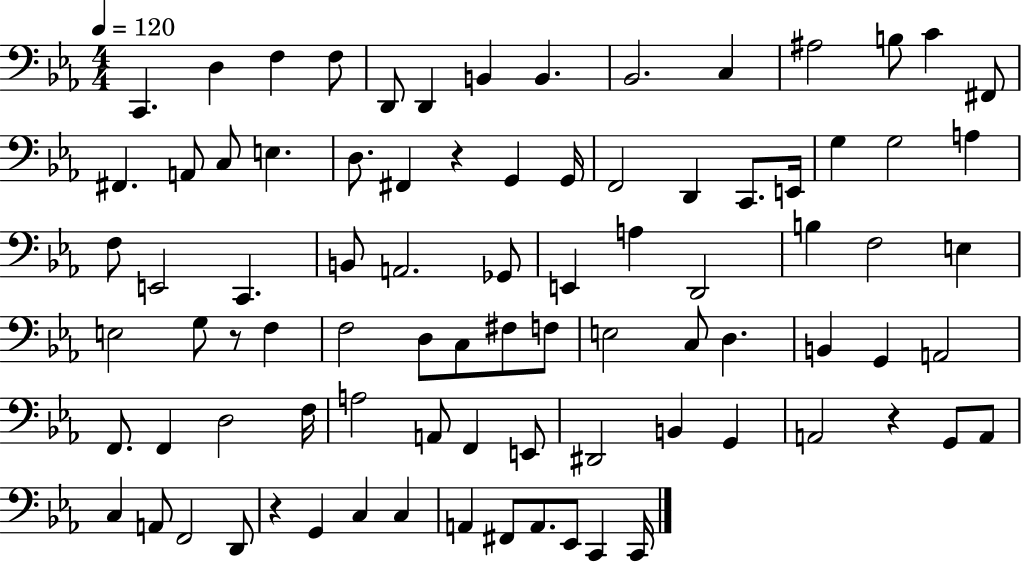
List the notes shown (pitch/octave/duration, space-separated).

C2/q. D3/q F3/q F3/e D2/e D2/q B2/q B2/q. Bb2/h. C3/q A#3/h B3/e C4/q F#2/e F#2/q. A2/e C3/e E3/q. D3/e. F#2/q R/q G2/q G2/s F2/h D2/q C2/e. E2/s G3/q G3/h A3/q F3/e E2/h C2/q. B2/e A2/h. Gb2/e E2/q A3/q D2/h B3/q F3/h E3/q E3/h G3/e R/e F3/q F3/h D3/e C3/e F#3/e F3/e E3/h C3/e D3/q. B2/q G2/q A2/h F2/e. F2/q D3/h F3/s A3/h A2/e F2/q E2/e D#2/h B2/q G2/q A2/h R/q G2/e A2/e C3/q A2/e F2/h D2/e R/q G2/q C3/q C3/q A2/q F#2/e A2/e. Eb2/e C2/q C2/s